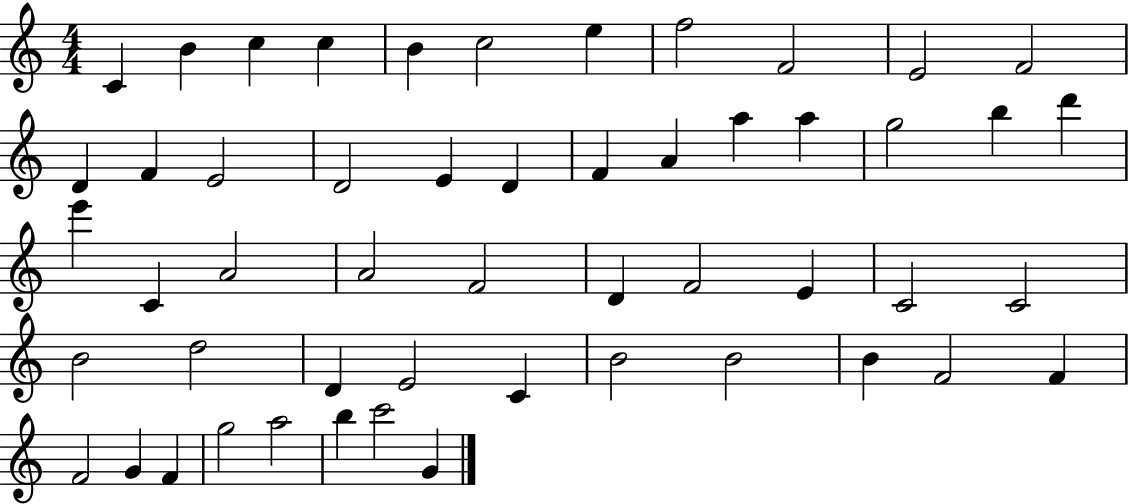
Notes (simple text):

C4/q B4/q C5/q C5/q B4/q C5/h E5/q F5/h F4/h E4/h F4/h D4/q F4/q E4/h D4/h E4/q D4/q F4/q A4/q A5/q A5/q G5/h B5/q D6/q E6/q C4/q A4/h A4/h F4/h D4/q F4/h E4/q C4/h C4/h B4/h D5/h D4/q E4/h C4/q B4/h B4/h B4/q F4/h F4/q F4/h G4/q F4/q G5/h A5/h B5/q C6/h G4/q